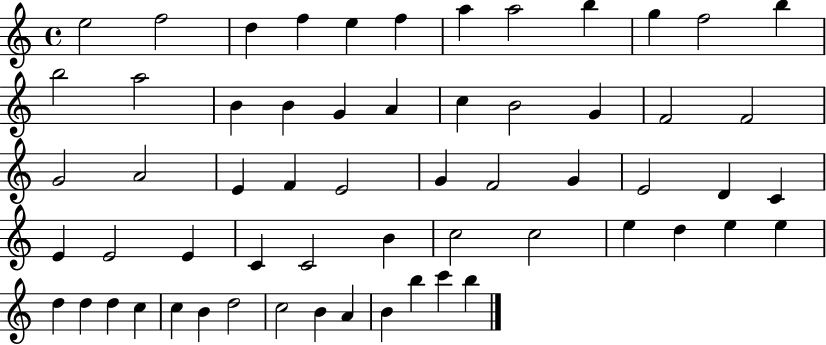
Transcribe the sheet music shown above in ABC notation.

X:1
T:
M:C
L:1/8
K:C
e4 f4 | d2 f2 e2 f2 | a2 a4 b2 | g2 f4 b2 |
b4 a4 | B2 B2 G2 A2 | c2 B4 G2 | F4 F4 |
G4 A4 | E2 F2 E4 | G2 F4 G2 | E4 D2 C2 |
E2 E4 E2 | C2 C4 B2 | c4 c4 | e2 d2 e2 e2 |
d2 d2 d2 c2 | c2 B2 d4 | c4 B2 A2 | B2 b2 c'2 b2 |]